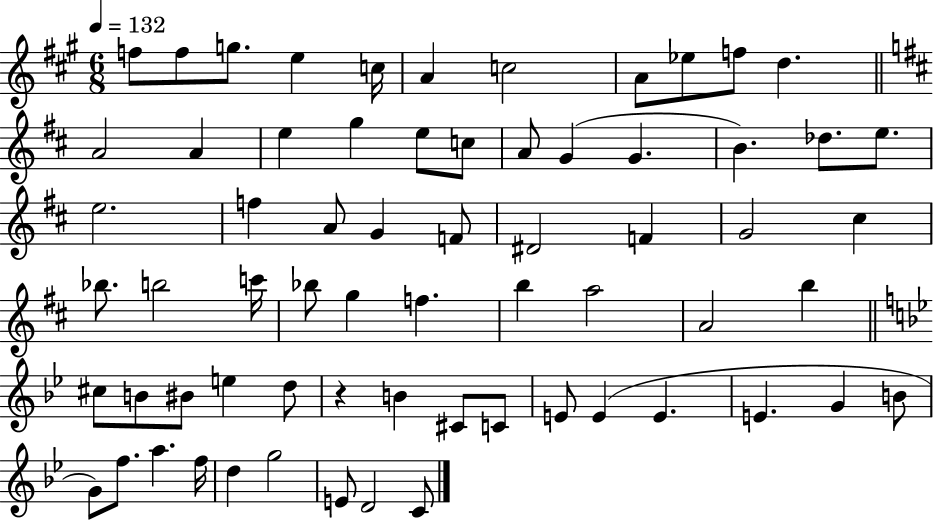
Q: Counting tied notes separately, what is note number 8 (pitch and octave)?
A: A4